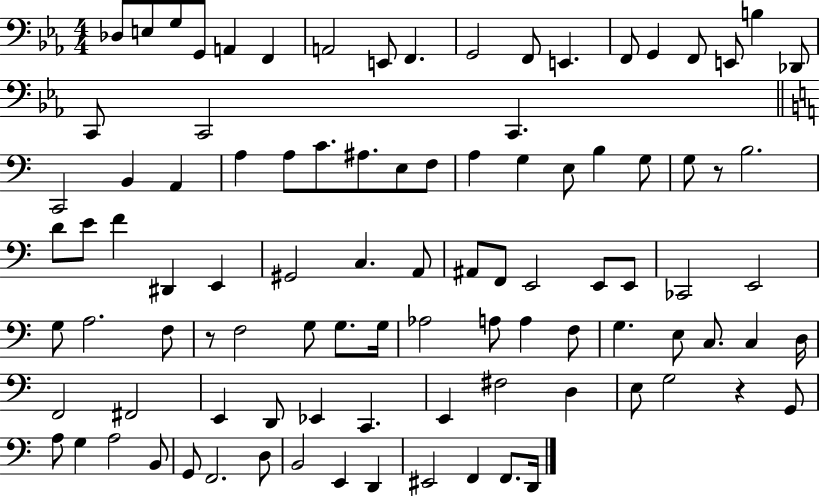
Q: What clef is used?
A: bass